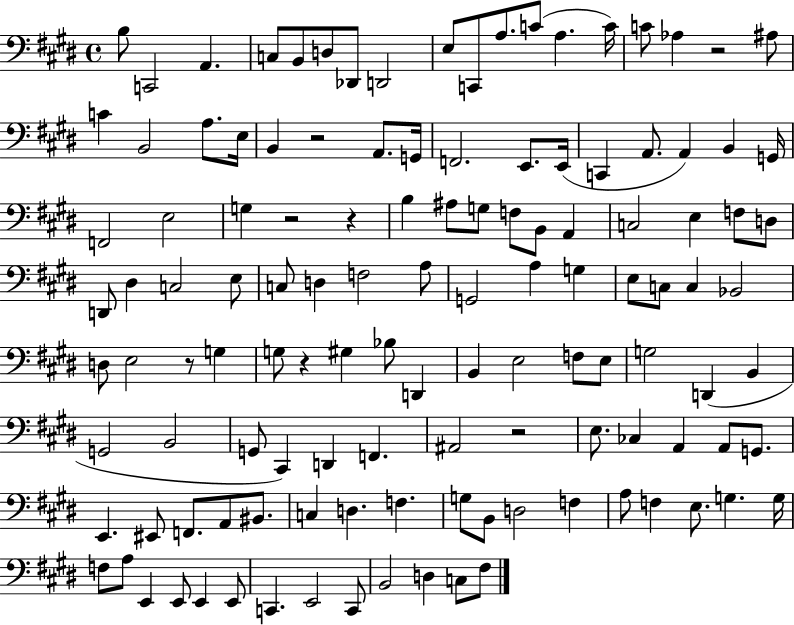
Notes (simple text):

B3/e C2/h A2/q. C3/e B2/e D3/e Db2/e D2/h E3/e C2/e A3/e. C4/e A3/q. C4/s C4/e Ab3/q R/h A#3/e C4/q B2/h A3/e. E3/s B2/q R/h A2/e. G2/s F2/h. E2/e. E2/s C2/q A2/e. A2/q B2/q G2/s F2/h E3/h G3/q R/h R/q B3/q A#3/e G3/e F3/e B2/e A2/q C3/h E3/q F3/e D3/e D2/e D#3/q C3/h E3/e C3/e D3/q F3/h A3/e G2/h A3/q G3/q E3/e C3/e C3/q Bb2/h D3/e E3/h R/e G3/q G3/e R/q G#3/q Bb3/e D2/q B2/q E3/h F3/e E3/e G3/h D2/q B2/q G2/h B2/h G2/e C#2/q D2/q F2/q. A#2/h R/h E3/e. Cb3/q A2/q A2/e G2/e. E2/q. E#2/e F2/e. A2/e B#2/e. C3/q D3/q. F3/q. G3/e B2/e D3/h F3/q A3/e F3/q E3/e. G3/q. G3/s F3/e A3/e E2/q E2/e E2/q E2/e C2/q. E2/h C2/e B2/h D3/q C3/e F#3/e